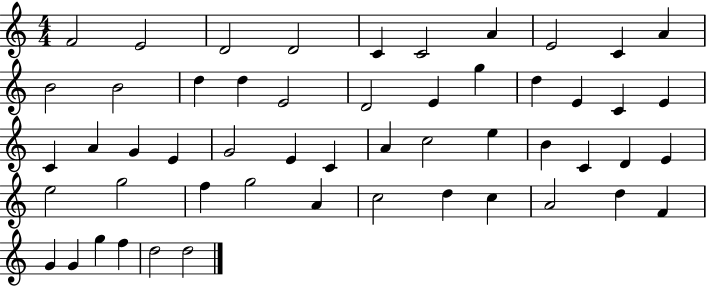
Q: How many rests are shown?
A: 0